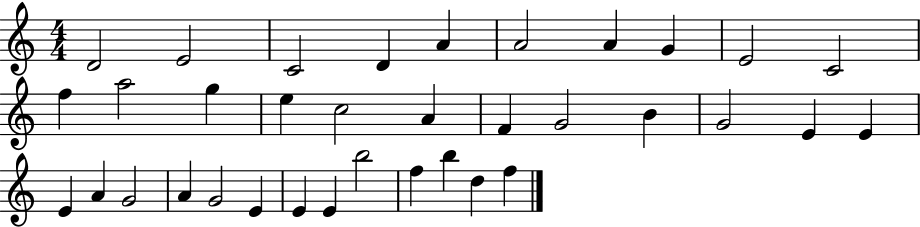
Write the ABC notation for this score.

X:1
T:
M:4/4
L:1/8
K:C
D4 E4 | C4 D2 A2 | A4 A2 G2 | E4 C4 |
f2 a4 g2 | e2 c4 A2 | F2 G4 B2 | G4 E2 E2 |
E2 A2 G4 | A2 G4 E2 | E2 E2 b4 | f2 b2 d2 f2 |]